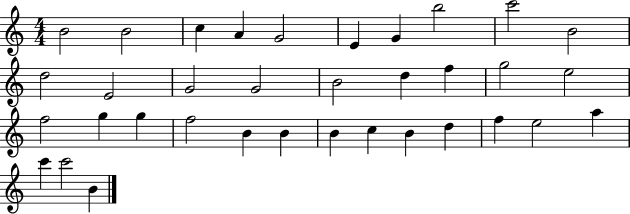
B4/h B4/h C5/q A4/q G4/h E4/q G4/q B5/h C6/h B4/h D5/h E4/h G4/h G4/h B4/h D5/q F5/q G5/h E5/h F5/h G5/q G5/q F5/h B4/q B4/q B4/q C5/q B4/q D5/q F5/q E5/h A5/q C6/q C6/h B4/q